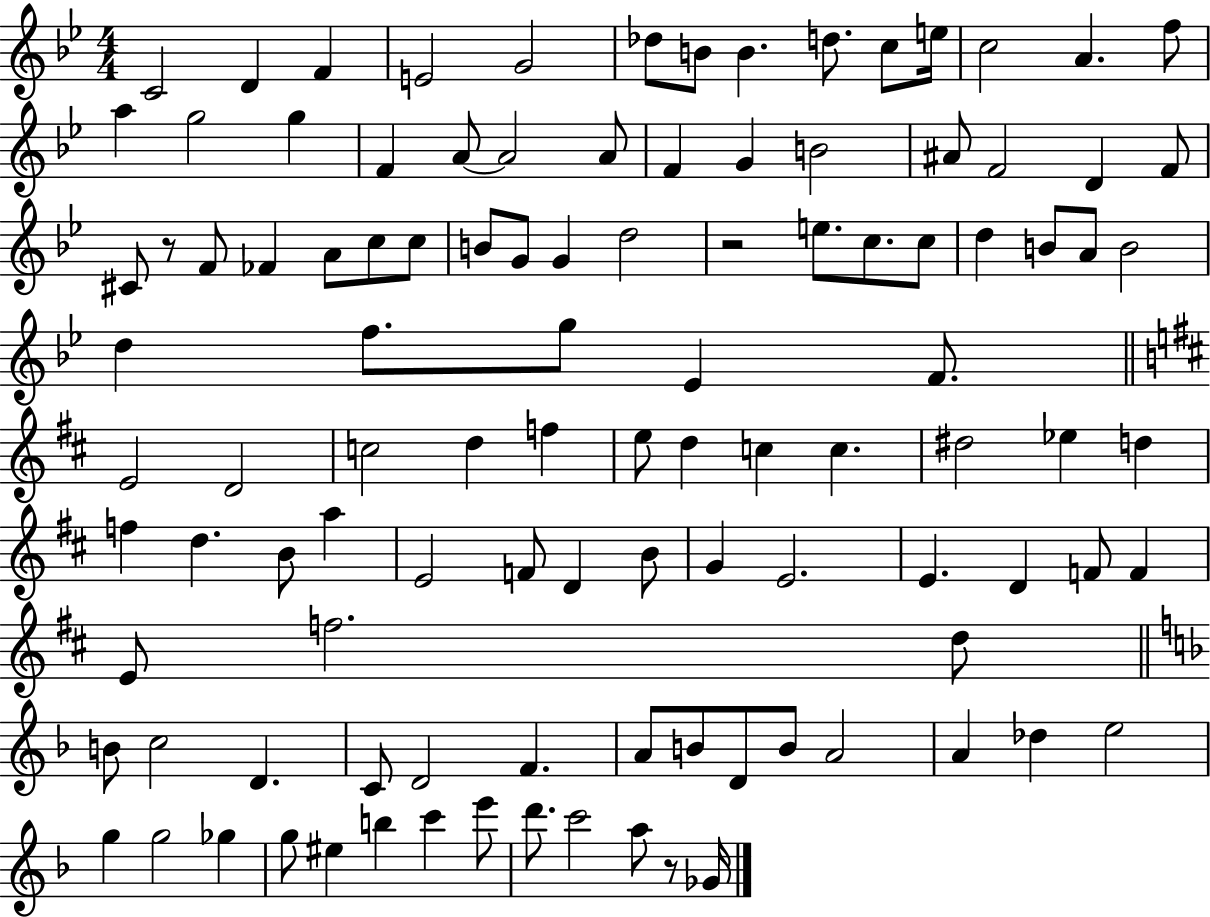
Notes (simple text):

C4/h D4/q F4/q E4/h G4/h Db5/e B4/e B4/q. D5/e. C5/e E5/s C5/h A4/q. F5/e A5/q G5/h G5/q F4/q A4/e A4/h A4/e F4/q G4/q B4/h A#4/e F4/h D4/q F4/e C#4/e R/e F4/e Fb4/q A4/e C5/e C5/e B4/e G4/e G4/q D5/h R/h E5/e. C5/e. C5/e D5/q B4/e A4/e B4/h D5/q F5/e. G5/e Eb4/q F4/e. E4/h D4/h C5/h D5/q F5/q E5/e D5/q C5/q C5/q. D#5/h Eb5/q D5/q F5/q D5/q. B4/e A5/q E4/h F4/e D4/q B4/e G4/q E4/h. E4/q. D4/q F4/e F4/q E4/e F5/h. D5/e B4/e C5/h D4/q. C4/e D4/h F4/q. A4/e B4/e D4/e B4/e A4/h A4/q Db5/q E5/h G5/q G5/h Gb5/q G5/e E#5/q B5/q C6/q E6/e D6/e. C6/h A5/e R/e Gb4/s